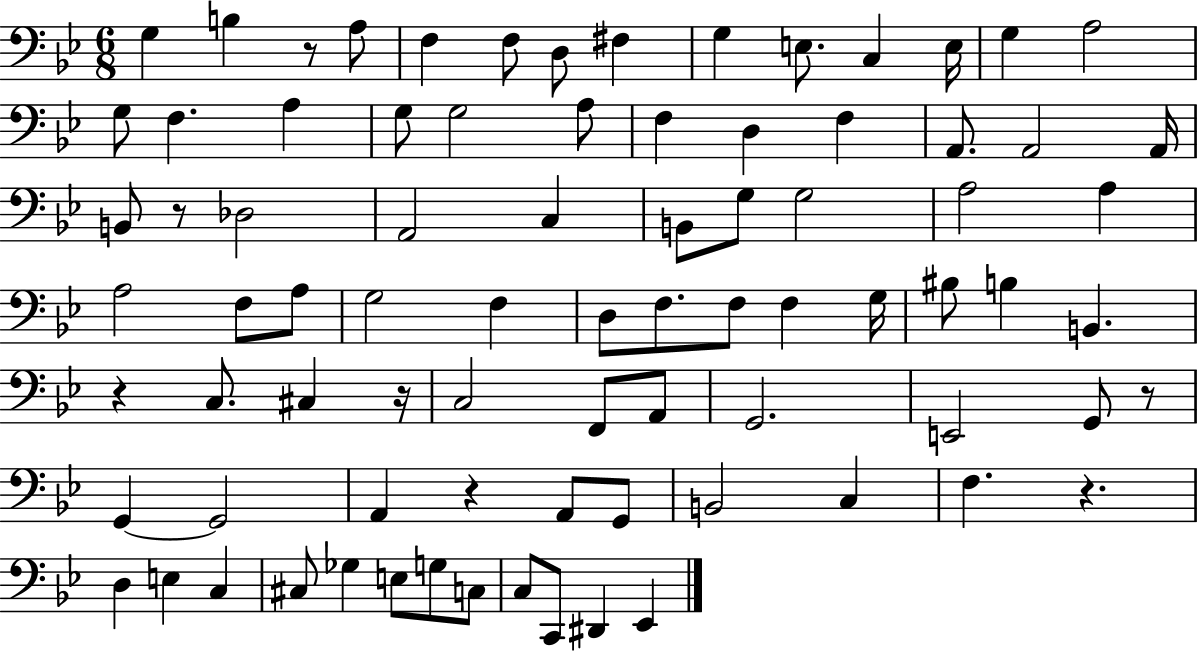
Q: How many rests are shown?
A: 7